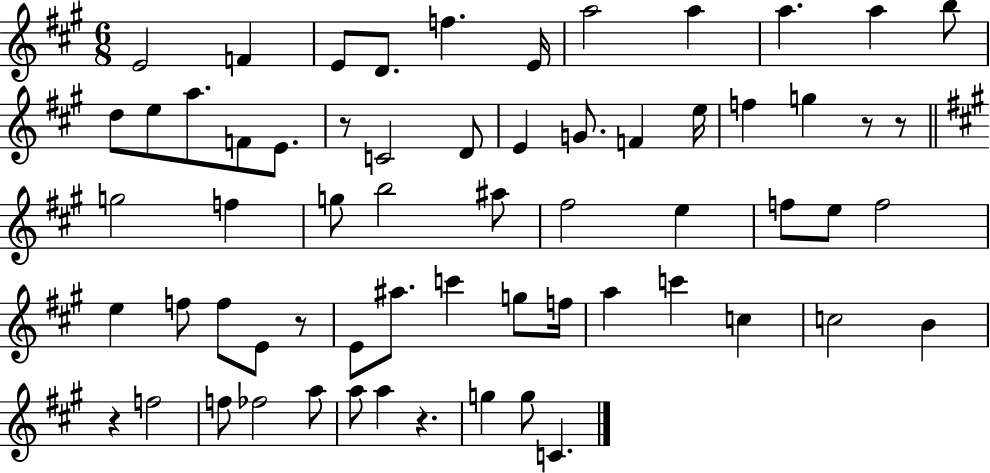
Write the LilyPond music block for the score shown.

{
  \clef treble
  \numericTimeSignature
  \time 6/8
  \key a \major
  e'2 f'4 | e'8 d'8. f''4. e'16 | a''2 a''4 | a''4. a''4 b''8 | \break d''8 e''8 a''8. f'8 e'8. | r8 c'2 d'8 | e'4 g'8. f'4 e''16 | f''4 g''4 r8 r8 | \break \bar "||" \break \key a \major g''2 f''4 | g''8 b''2 ais''8 | fis''2 e''4 | f''8 e''8 f''2 | \break e''4 f''8 f''8 e'8 r8 | e'8 ais''8. c'''4 g''8 f''16 | a''4 c'''4 c''4 | c''2 b'4 | \break r4 f''2 | f''8 fes''2 a''8 | a''8 a''4 r4. | g''4 g''8 c'4. | \break \bar "|."
}